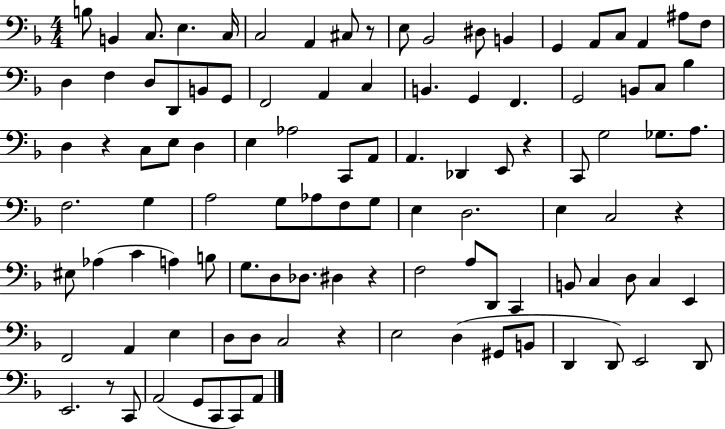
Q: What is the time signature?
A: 4/4